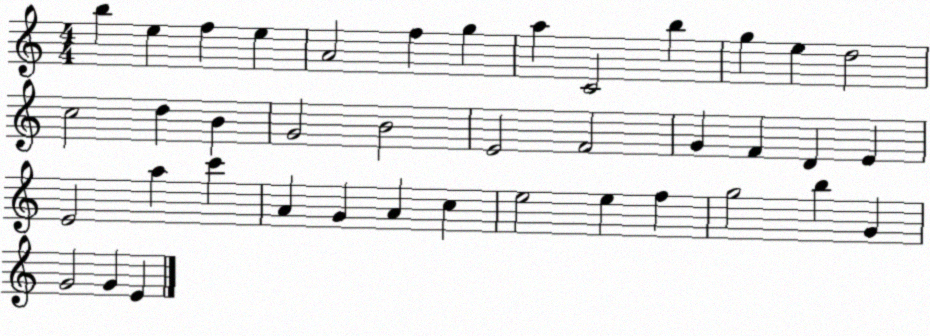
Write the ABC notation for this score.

X:1
T:
M:4/4
L:1/8
K:C
b2 e2 f2 e2 | A4 f2 g2 | a2 C4 b2 | g2 e2 d4 |
c4 d2 B2 | G4 B4 | E4 F4 | G2 F2 D2 E2 |
E4 a2 c'2 | A2 G2 A2 c2 | e4 e2 f2 | g4 b2 G2 |
G4 G2 E2 |]